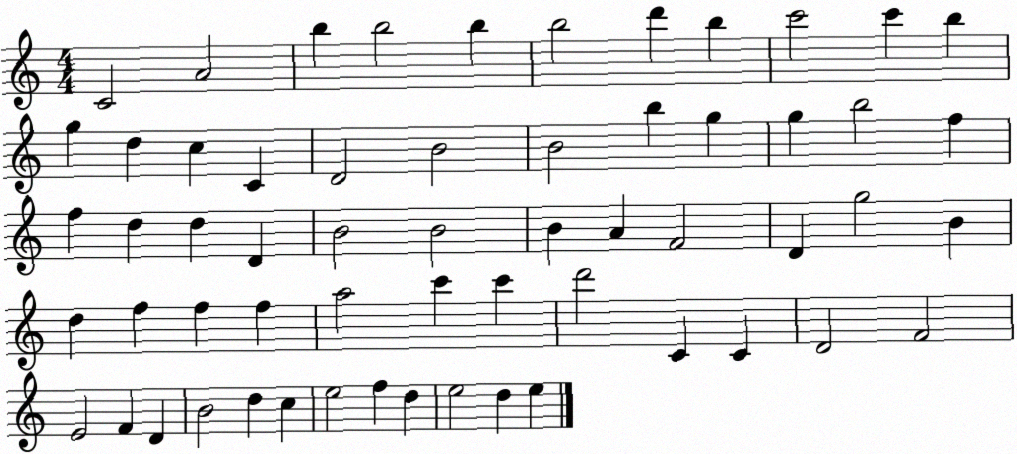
X:1
T:
M:4/4
L:1/8
K:C
C4 A4 | b2 b4 b2 | b4 d'2 b2 | c'4 c'2 b2 |
g2 d2 c2 C2 | D4 B4 | B4 b2 g2 | g2 b4 f2 |
f2 d2 d2 D2 | B4 B4 | B2 A2 F4 | D2 g4 B2 |
d2 f2 f2 f2 | a4 c'2 c'2 | d'4 C2 C2 | D4 F4 |
E4 F2 D2 | B4 d2 c2 | e4 f2 d2 | e4 d2 e2 |]